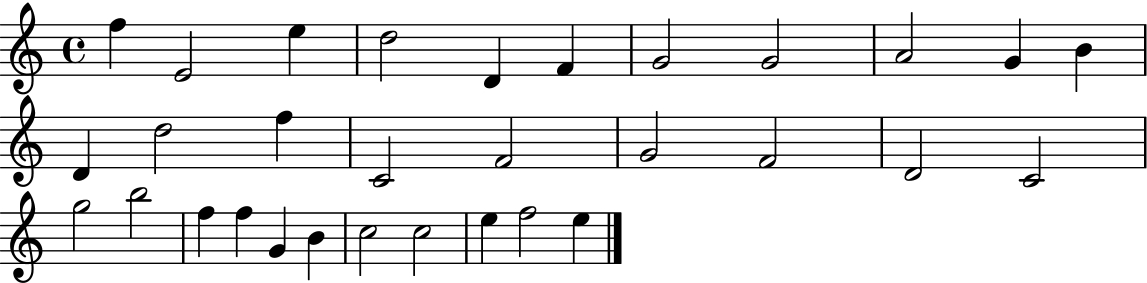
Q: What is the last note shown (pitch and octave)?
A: E5